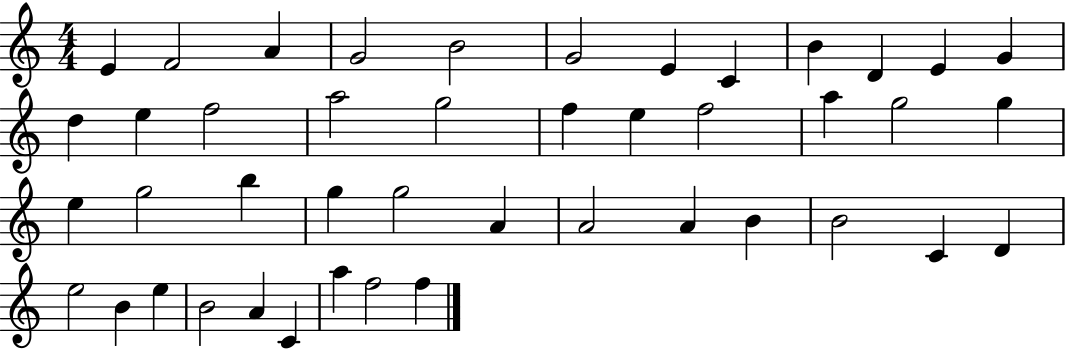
X:1
T:
M:4/4
L:1/8
K:C
E2 F4 A2 | G4 B4 | G4 E2 C2 | B2 D2 E2 G2 |
d2 e2 f4 | a4 g4 | f2 e2 f4 | a2 g4 g2 |
e2 g4 b2 | g2 g4 A2 | A4 A2 B2 | B4 C2 D2 |
e4 B2 e2 | B4 A2 C2 | a2 f4 f2 |]